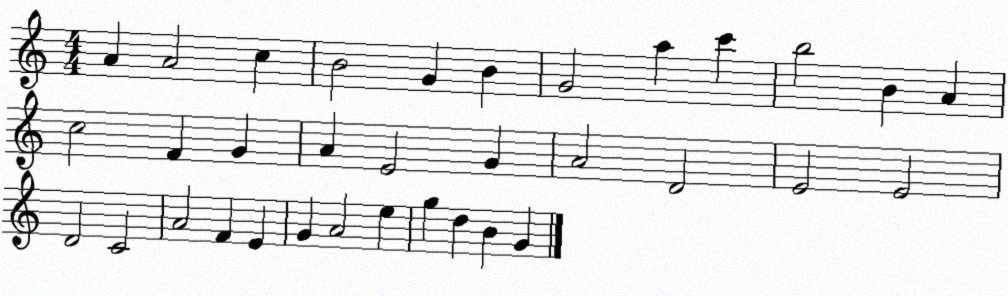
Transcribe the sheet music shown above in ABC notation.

X:1
T:
M:4/4
L:1/8
K:C
A2 A4 c2 | B4 G2 B2 | G4 a2 c'2 | b4 B2 A2 |
c4 F2 G2 | A2 E4 G2 | A4 D4 | E4 E4 |
D4 C4 | A4 F2 E2 | G2 A4 e2 | g2 d2 B2 G2 |]